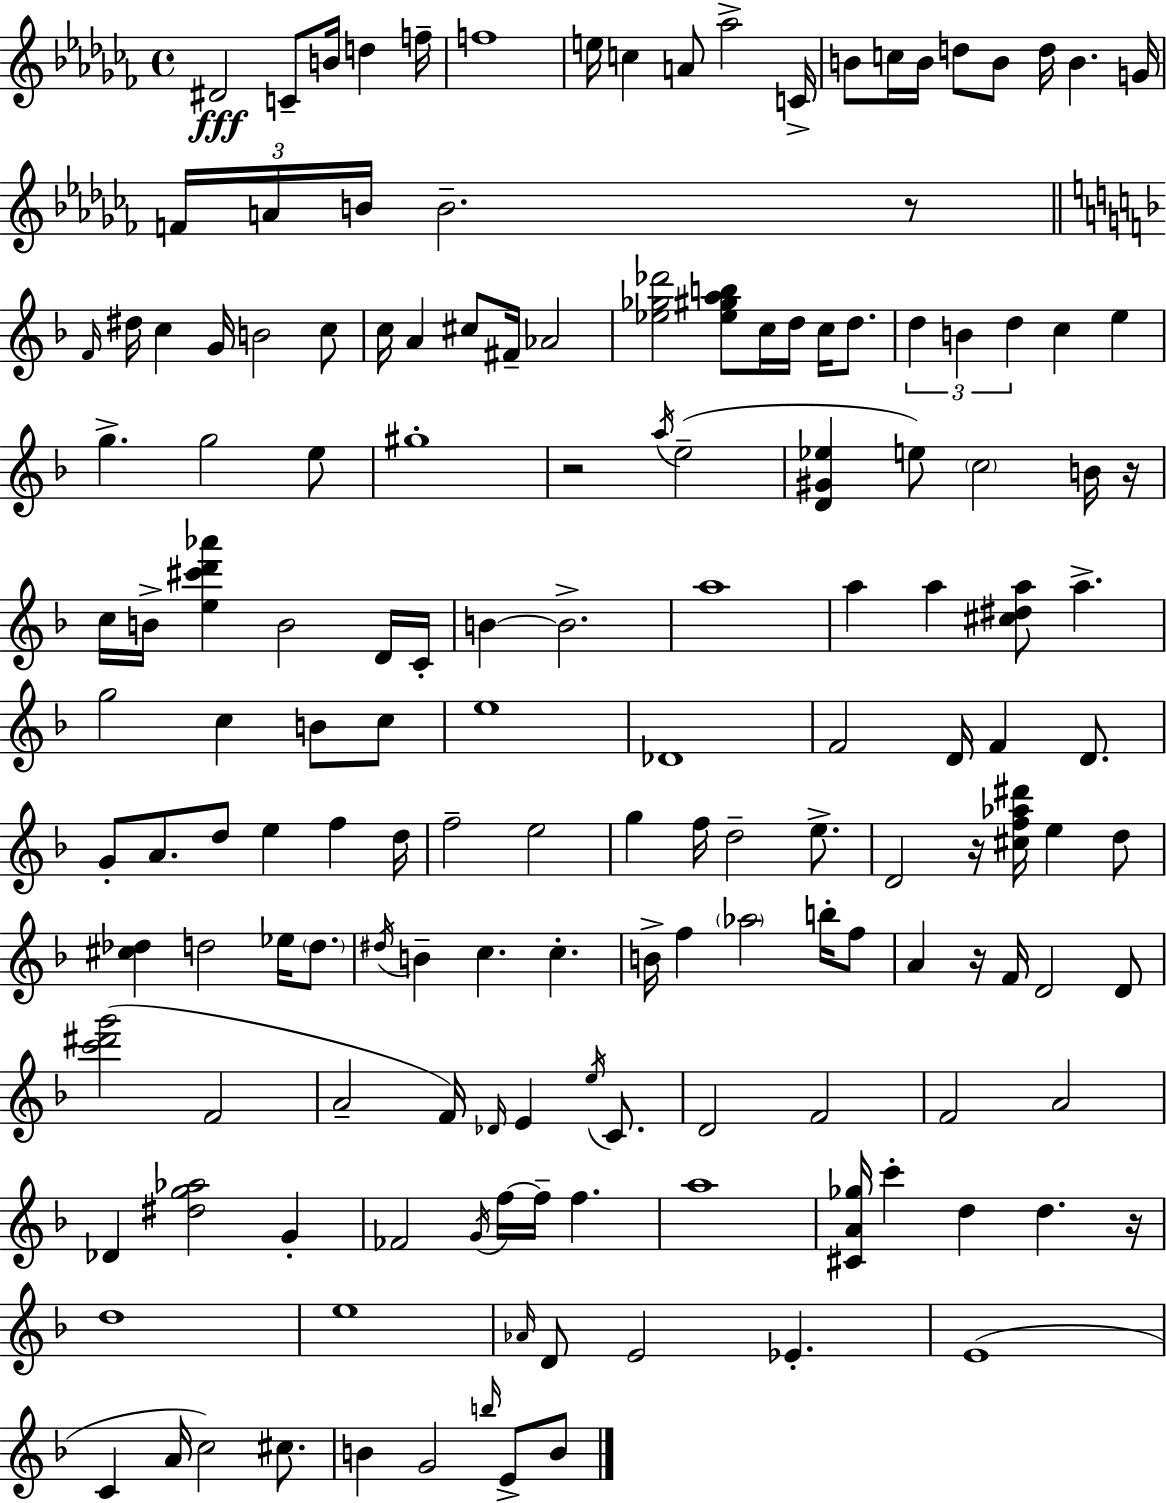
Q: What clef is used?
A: treble